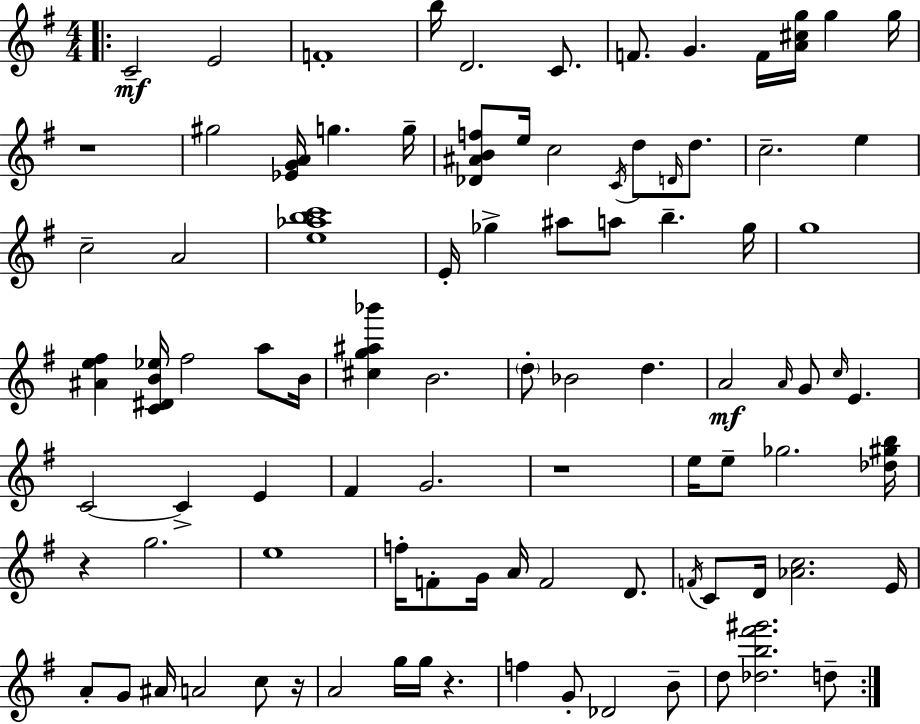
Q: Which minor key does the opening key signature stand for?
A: E minor